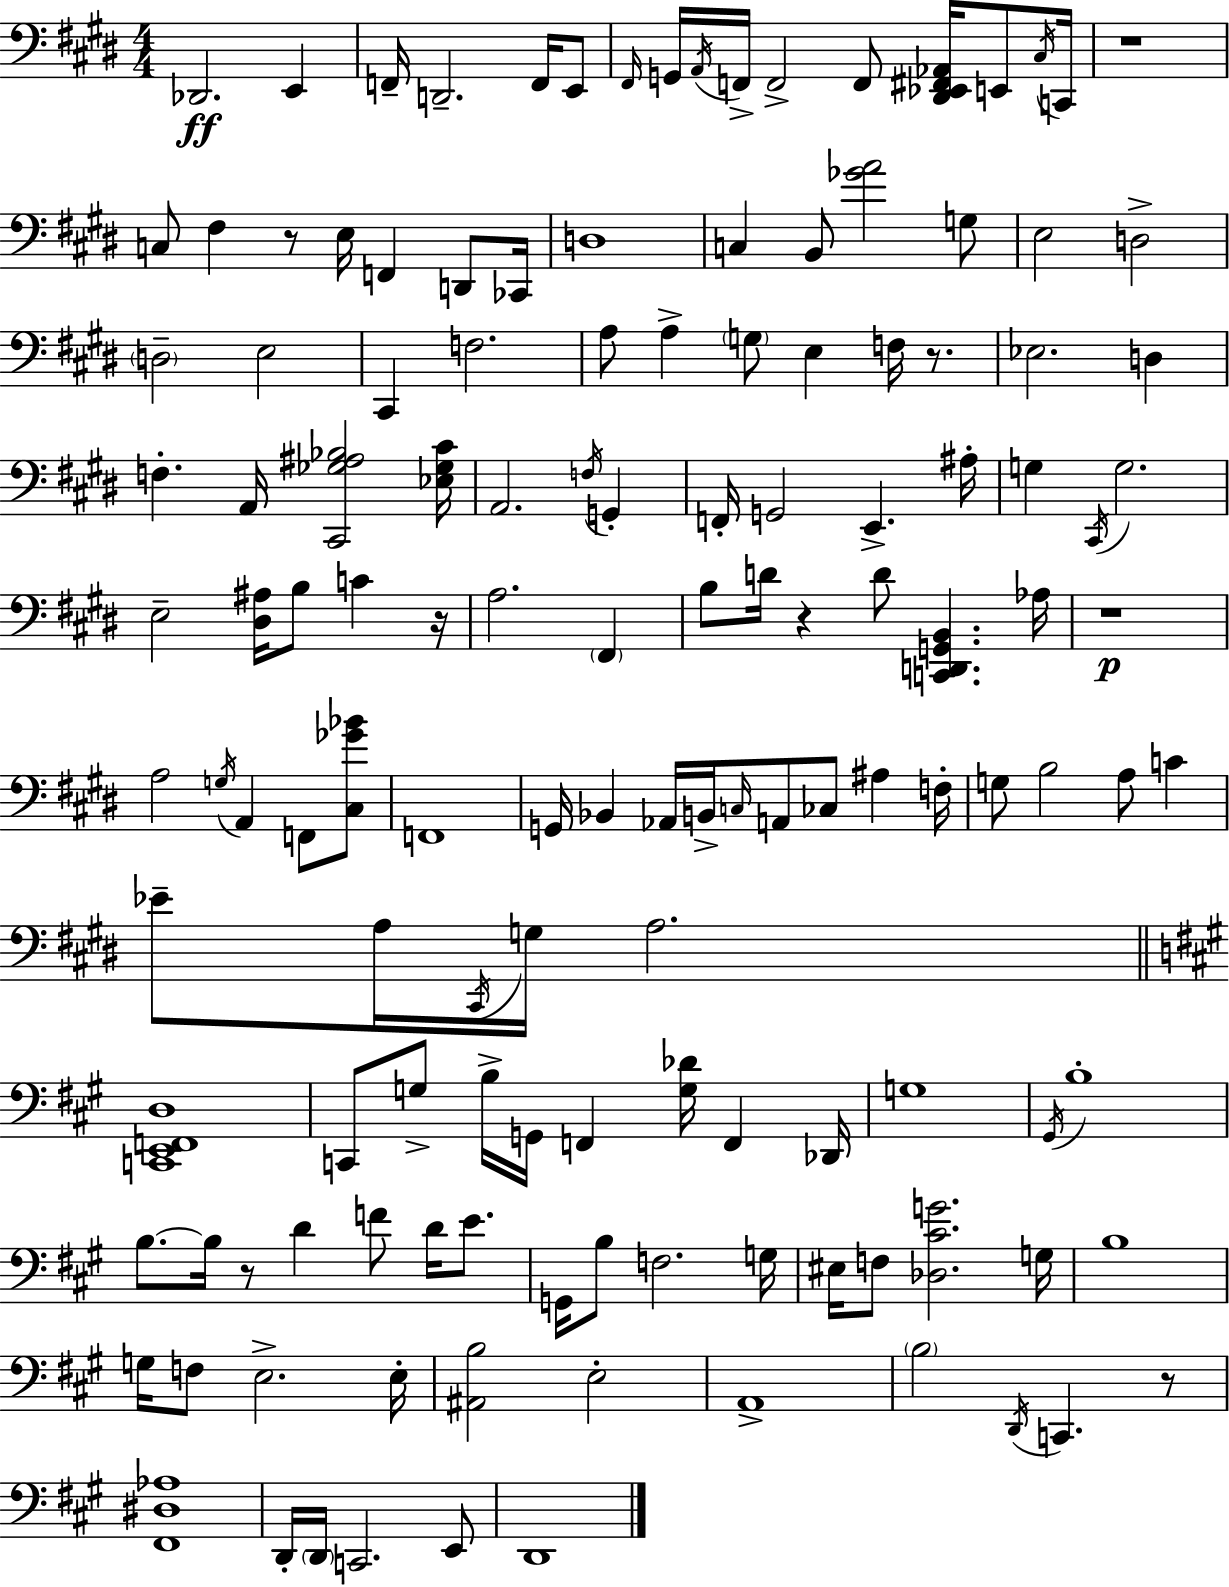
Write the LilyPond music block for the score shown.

{
  \clef bass
  \numericTimeSignature
  \time 4/4
  \key e \major
  des,2.\ff e,4 | f,16-- d,2.-- f,16 e,8 | \grace { fis,16 } g,16 \acciaccatura { a,16 } f,16-> f,2-> f,8 <dis, ees, fis, aes,>16 e,8 \acciaccatura { cis16 } c,16 | r1 | \break c8 fis4 r8 e16 f,4 d,8 ces,16 | d1 | c4 b,8 <ges' a'>2 g8 | e2 d2-> | \break \parenthesize d2-- e2 | cis,4 f2. | a8 a4-> \parenthesize g8 e4 f16 r8. | ees2. d4 | \break f4.-. a,16 <cis, ges ais bes>2 <ees ges cis'>16 | a,2. \acciaccatura { f16 } g,4-. | f,16-. g,2 e,4.-> ais16-. | g4 \acciaccatura { cis,16 } g2. | \break e2-- <dis ais>16 b8 c'4 r16 | a2. \parenthesize fis,4 | b8 d'16 r4 d'8 <c, d, g, b,>4. aes16 | r1\p | \break a2 \acciaccatura { g16 } a,4 f,8 <cis ges' bes'>8 | f,1 | g,16 bes,4 aes,16 b,16-> \grace { c16 } a,8 ces8 ais4 f16-. | g8 b2 a8 c'4 | \break ees'8-- a16 \acciaccatura { cis,16 } g16 a2. | \bar "||" \break \key a \major <c, e, f, d>1 | c,8 g8-> b16-> g,16 f,4 <g des'>16 f,4 des,16 | g1 | \acciaccatura { gis,16 } b1-. | \break b8.~ b16 r8 d'4 f'8 d'16 e'8. | g,16 b8 f2. g16 | eis16 f8 <des cis' g'>2. g16 | b1 | \break g16 f8 e2.-> e16-. | <ais, b>2 e2-. | a,1-> | \parenthesize b2 \acciaccatura { d,16 } c,4. r8 | \break <fis, dis aes>1 | d,16-. \parenthesize d,16 c,2. e,8 | d,1 | \bar "|."
}